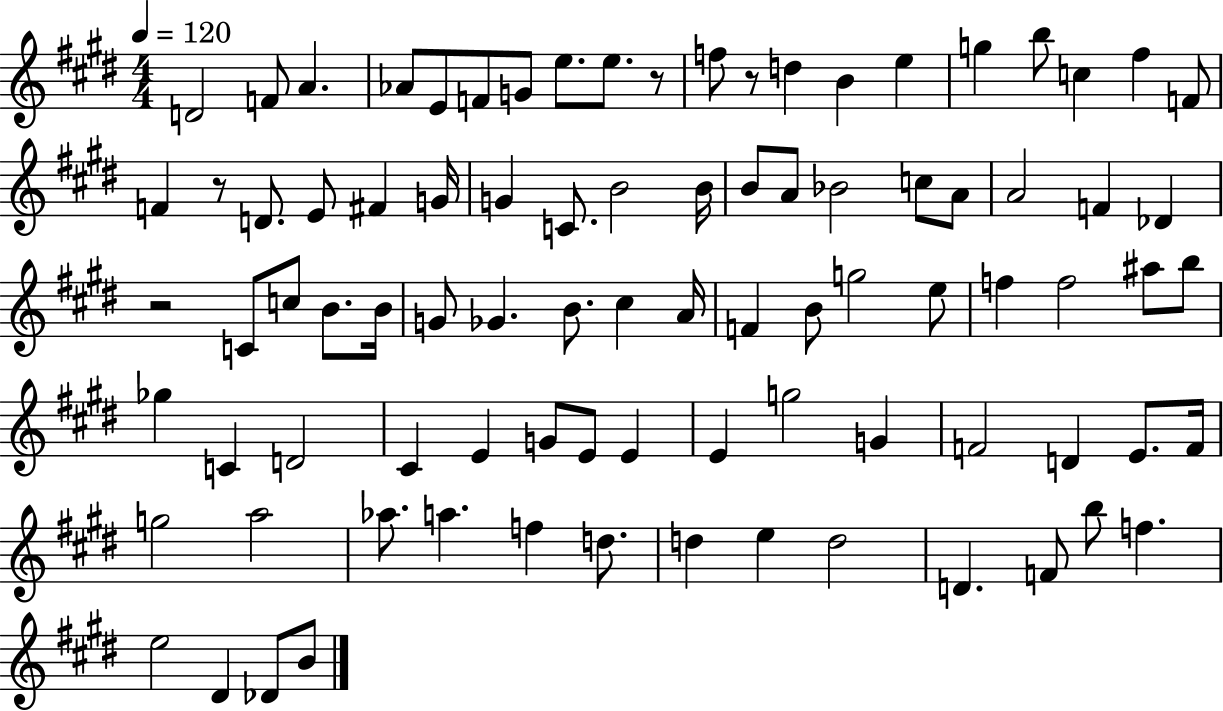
{
  \clef treble
  \numericTimeSignature
  \time 4/4
  \key e \major
  \tempo 4 = 120
  d'2 f'8 a'4. | aes'8 e'8 f'8 g'8 e''8. e''8. r8 | f''8 r8 d''4 b'4 e''4 | g''4 b''8 c''4 fis''4 f'8 | \break f'4 r8 d'8. e'8 fis'4 g'16 | g'4 c'8. b'2 b'16 | b'8 a'8 bes'2 c''8 a'8 | a'2 f'4 des'4 | \break r2 c'8 c''8 b'8. b'16 | g'8 ges'4. b'8. cis''4 a'16 | f'4 b'8 g''2 e''8 | f''4 f''2 ais''8 b''8 | \break ges''4 c'4 d'2 | cis'4 e'4 g'8 e'8 e'4 | e'4 g''2 g'4 | f'2 d'4 e'8. f'16 | \break g''2 a''2 | aes''8. a''4. f''4 d''8. | d''4 e''4 d''2 | d'4. f'8 b''8 f''4. | \break e''2 dis'4 des'8 b'8 | \bar "|."
}